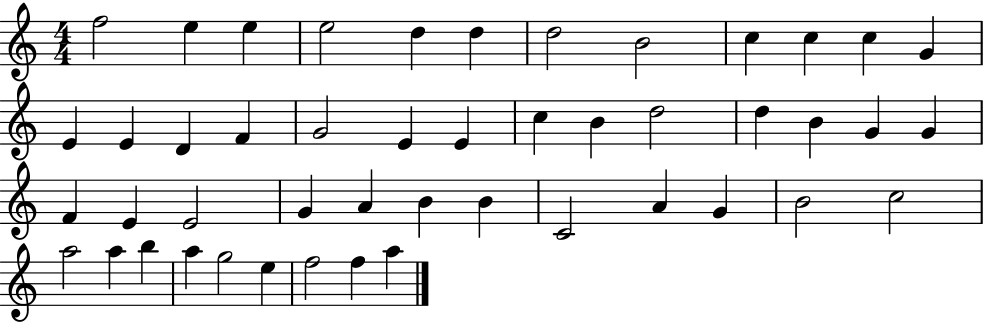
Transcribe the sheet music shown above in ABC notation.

X:1
T:
M:4/4
L:1/8
K:C
f4 e2 e2 | e4 d2 d2 | d4 B4 | c2 c2 c2 G2 |
E2 E2 D2 F2 | G4 E2 E2 | c2 B2 d4 | d2 B2 G2 G2 |
F2 E2 E4 | G2 A2 B2 B2 | C4 A2 G2 | B4 c4 |
a4 a2 b2 | a2 g4 e2 | f4 f2 a2 |]